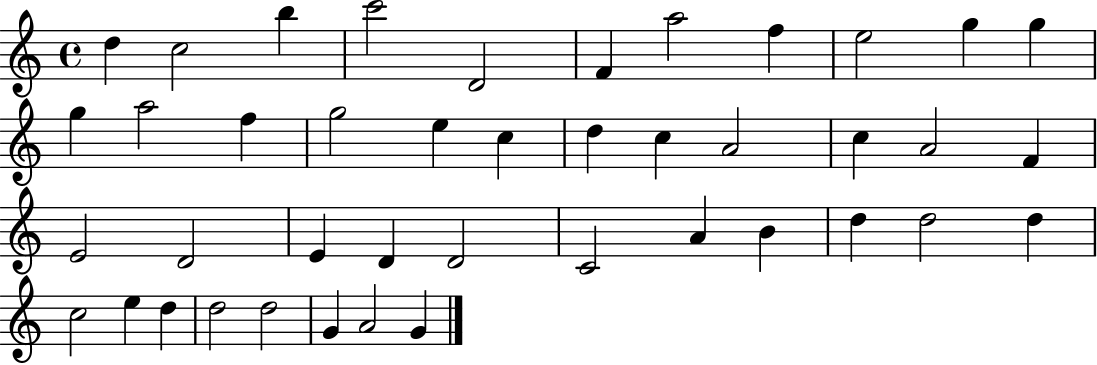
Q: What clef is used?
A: treble